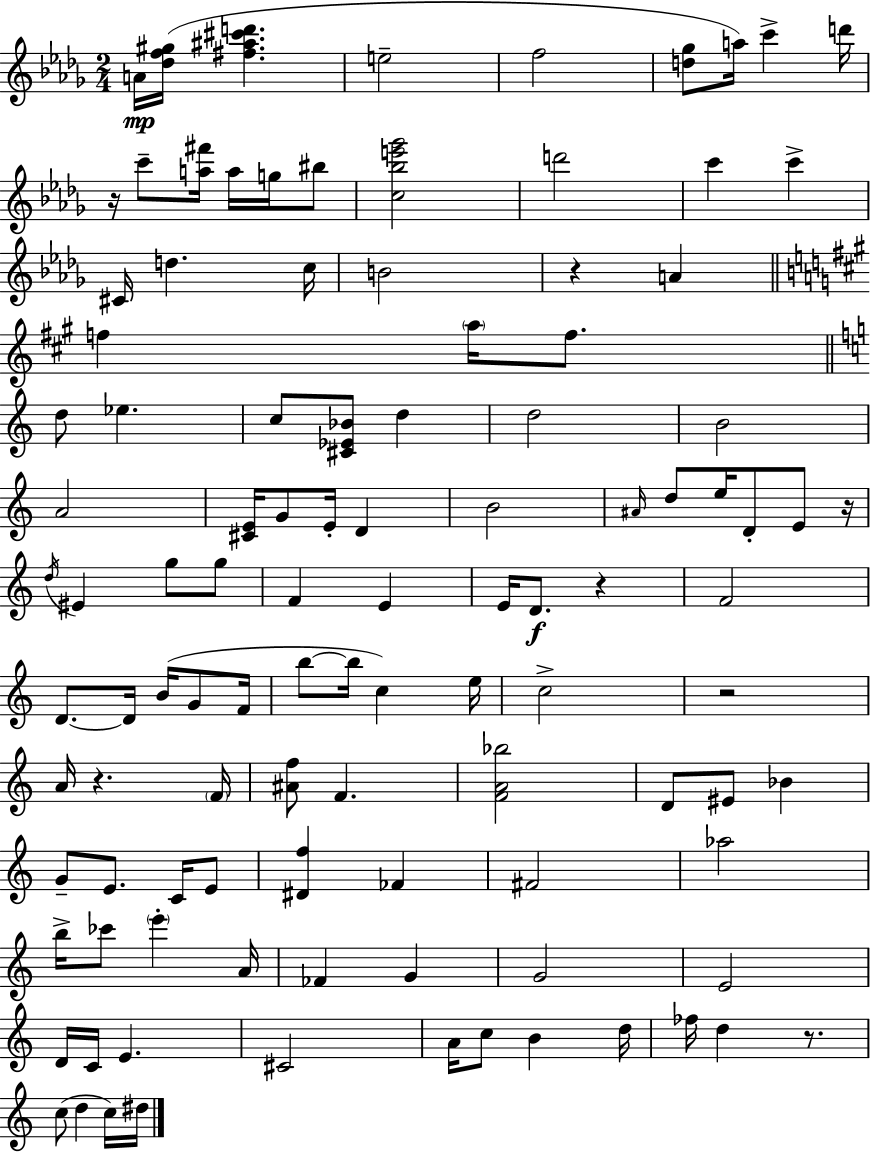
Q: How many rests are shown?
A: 7